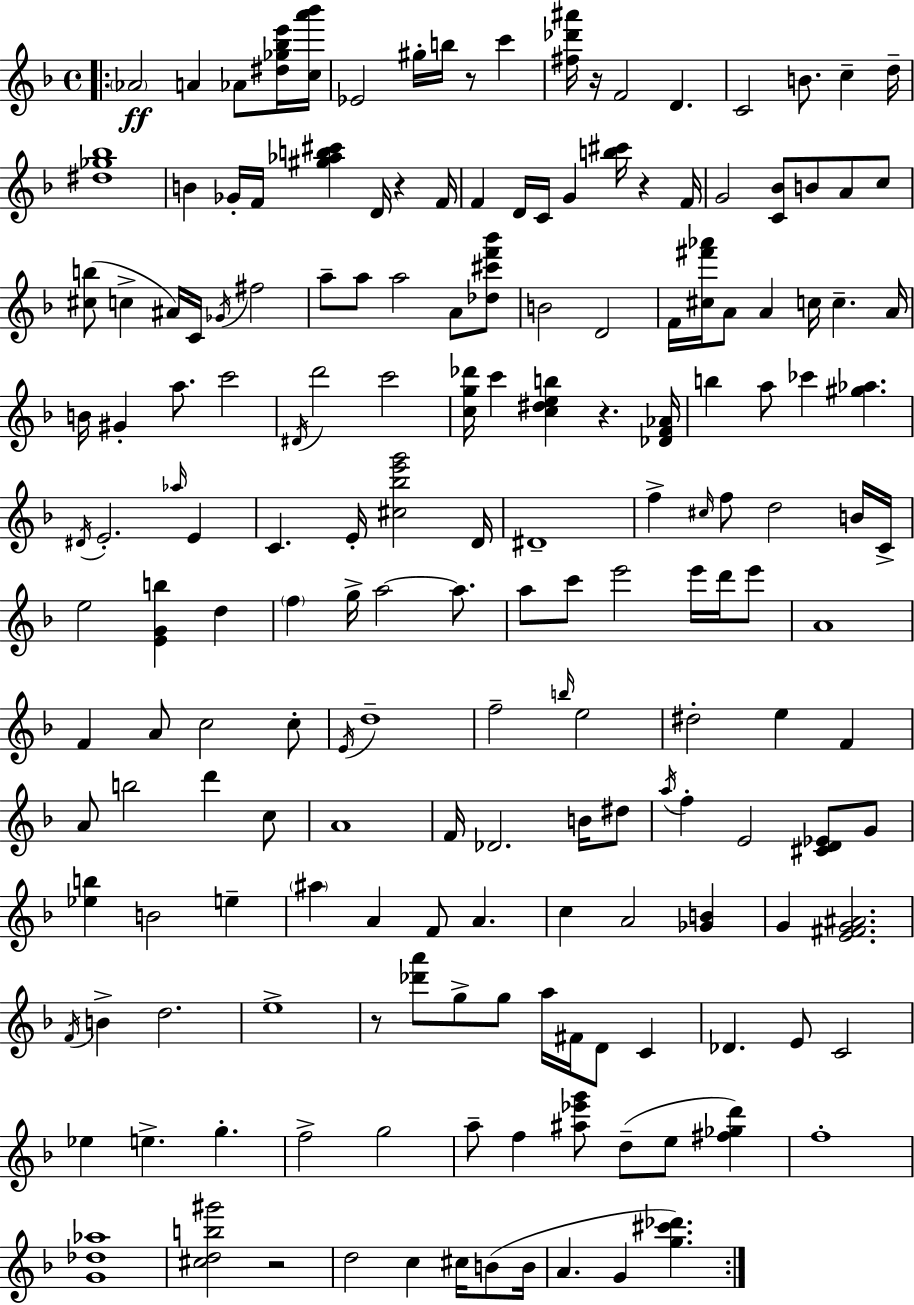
X:1
T:
M:C
L:1/8
K:Dm
|: !ff!_A4 =A2 _A [^d_gbe']/2 [c=a'b']/2 | _E4 .^g/2 =b/2 z c'2 | [^f_d'^a']/2 z/2 =F4 =D3 | C4 =B3/2 !tenuto!c2 !tenuto!d/2 |
[^d_gb]8 | =B2 ._G/2 F/2 [^g_a=b^c']2 D/2 z2 F/2 | F2 D/2 C/2 G2 [=b^c']/2 z2 F/2 | G4 [CB] =B A c |
([^c=b] !accent!=c2 ^A/2) =C/2 {/_G/2} ^f4 | !tenuto!a a a4 A [_d^c'f'b'] | =B4 D4 | F/2 [^c^f'_a']/2 =A =A2 =c/2 !tenuto!=c3 =A/2 |
=B/2 .^G2 a3/2 c'4 | {/^D/2} =d'4 c'4 | [cg_d']/2 c'2 [c^de=b]2 z3 [_DF_A]/2 | =b2 a _c'2 [^g_a]3 |
{/^D/2} .E6 {_a/2} E2 | C3 .E/2 [^cbe'g']4 D/2 | !tenuto!^D8 | !accent!f2 {^c/2} f d4 =B/2 !accent!=C/2 |
e4 [EG=b]2 d2 | f2 !accent!g/2 a4- a3/2 | a c' e'4 e'/2 d'/2 e' | A8 |
F2 A c4 .c | {/E/2} !tenuto!d8 | !tenuto!f4 {=b/2} e4 | .^d4 e2 F2 |
A =b4 d'2 c | A8 | F/2 _D6 =B/2 ^d | {/a/2} .f2 E4 [^CD_E] G |
[_e=b]2 =B4 !tenuto!=e2 | ^a2 =A2 F =A3 | c2 A4 [_G=B]2 | G2 [E^FG^A]6 |
{/F/2} !accent!=B2 d6 | !accent!e8 | z [_d'a'] !accent!g g a/2 ^F/2 =D C2 | _D3 E C4 |
_e2 !accent!=e3 .g3 | !accent!f4 g4 | !tenuto!a f2 [^a_e'g'] (!tenuto!d =e [^f_gd']2) | .f8 |
[G_d_a]8 | [^cd=b^g']4 z4 | d4 c2 ^c/2 (=B =B/2 | A3 G2 [g^c'_d']3) :|